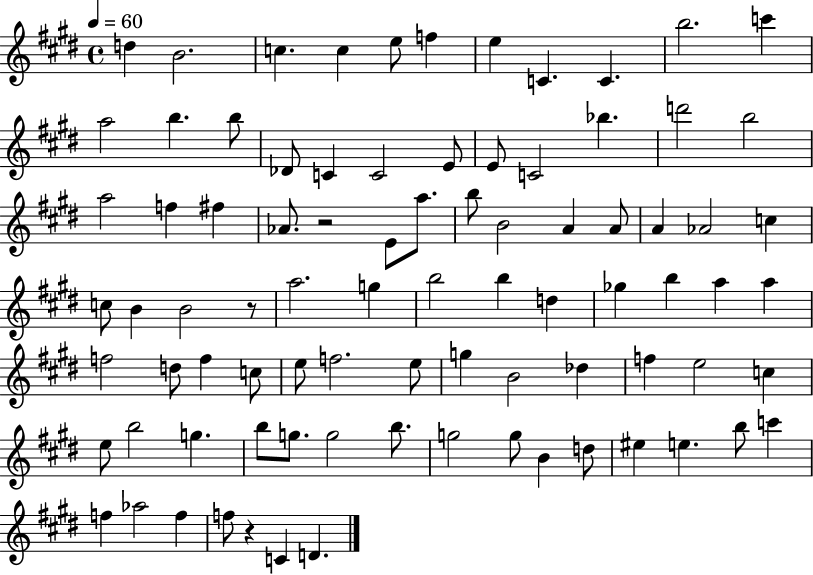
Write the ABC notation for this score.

X:1
T:
M:C
L:1/8
Q:1/4=60
K:E
=d2 B6 | =c3 =c2 e =f2 | e2 =C3 =C3 | b6 =c'2 |
a4 b3 b | _D =C2 =C4 E | E =C4 _b3 | =d'4 b4 |
a4 =f2 ^f2 | _A3/2 z4 E =a3/2 | b B4 A2 A | A2 _A4 =c2 |
=c B2 B4 z | a6 =g2 | b4 b2 =d2 | _g2 b2 a2 a2 |
=f4 =d =f2 =c | e =f6 e | =g2 B4 _d2 | =f2 e4 =c2 |
e b4 =g3 | b =g3/2 =g4 b3/2 | =g4 =g B2 =d | ^e2 =e3 b =c'2 |
=f2 _a4 =f2 | =f z2 =C2 =D3 |]